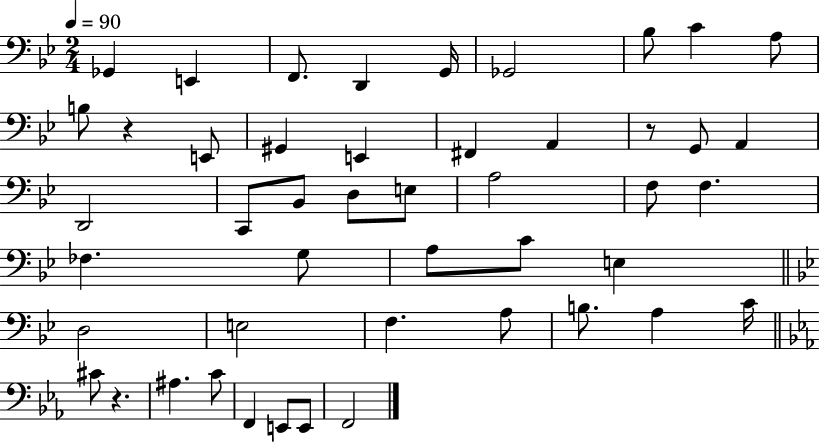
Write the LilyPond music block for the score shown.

{
  \clef bass
  \numericTimeSignature
  \time 2/4
  \key bes \major
  \tempo 4 = 90
  ges,4 e,4 | f,8. d,4 g,16 | ges,2 | bes8 c'4 a8 | \break b8 r4 e,8 | gis,4 e,4 | fis,4 a,4 | r8 g,8 a,4 | \break d,2 | c,8 bes,8 d8 e8 | a2 | f8 f4. | \break fes4. g8 | a8 c'8 e4 | \bar "||" \break \key bes \major d2 | e2 | f4. a8 | b8. a4 c'16 | \break \bar "||" \break \key ees \major cis'8 r4. | ais4. c'8 | f,4 e,8 e,8 | f,2 | \break \bar "|."
}